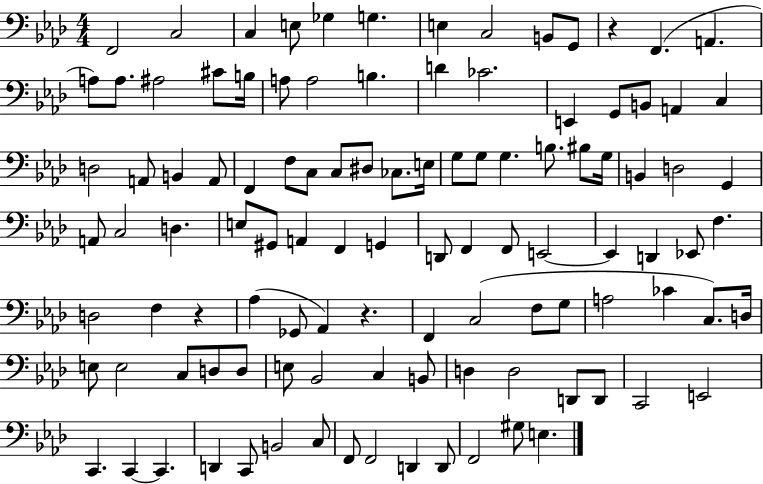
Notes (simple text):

F2/h C3/h C3/q E3/e Gb3/q G3/q. E3/q C3/h B2/e G2/e R/q F2/q. A2/q. A3/e A3/e. A#3/h C#4/e B3/s A3/e A3/h B3/q. D4/q Cb4/h. E2/q G2/e B2/e A2/q C3/q D3/h A2/e B2/q A2/e F2/q F3/e C3/e C3/e D#3/e Cb3/e. E3/s G3/e G3/e G3/q. B3/e. B#3/e G3/s B2/q D3/h G2/q A2/e C3/h D3/q. E3/e G#2/e A2/q F2/q G2/q D2/e F2/q F2/e E2/h E2/q D2/q Eb2/e F3/q. D3/h F3/q R/q Ab3/q Gb2/e Ab2/q R/q. F2/q C3/h F3/e G3/e A3/h Cb4/q C3/e. D3/s E3/e E3/h C3/e D3/e D3/e E3/e Bb2/h C3/q B2/e D3/q D3/h D2/e D2/e C2/h E2/h C2/q. C2/q C2/q. D2/q C2/e B2/h C3/e F2/e F2/h D2/q D2/e F2/h G#3/e E3/q.